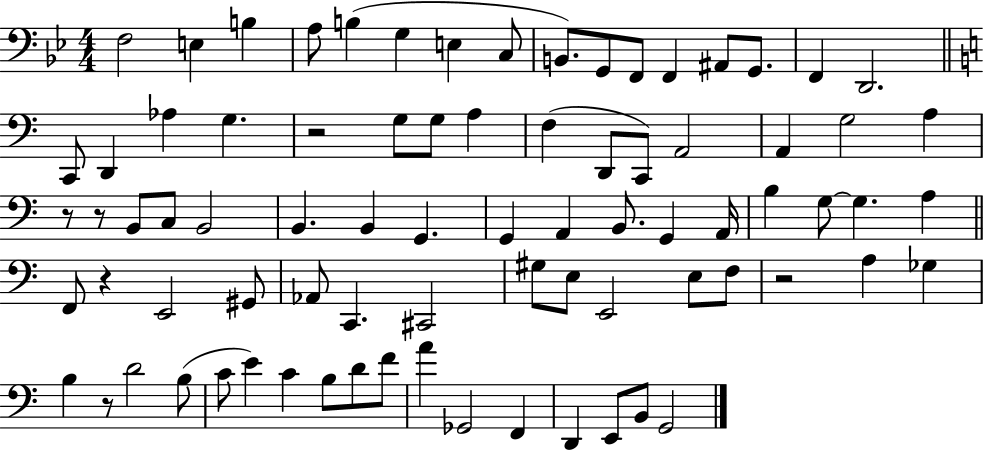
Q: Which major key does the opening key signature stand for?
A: Bb major